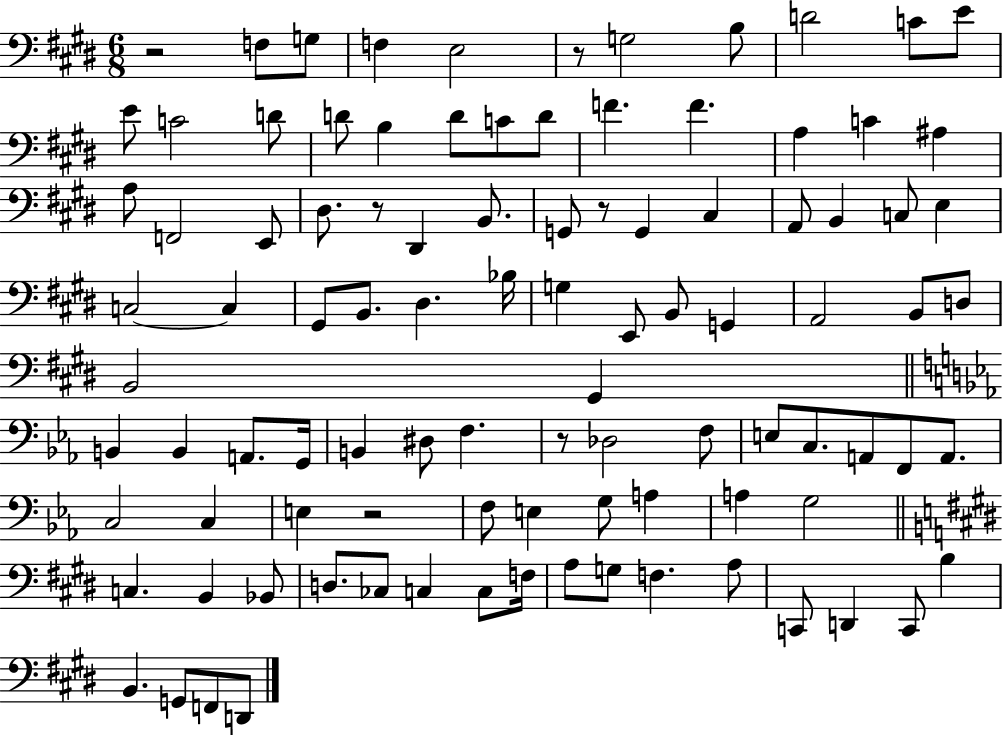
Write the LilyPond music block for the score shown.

{
  \clef bass
  \numericTimeSignature
  \time 6/8
  \key e \major
  r2 f8 g8 | f4 e2 | r8 g2 b8 | d'2 c'8 e'8 | \break e'8 c'2 d'8 | d'8 b4 d'8 c'8 d'8 | f'4. f'4. | a4 c'4 ais4 | \break a8 f,2 e,8 | dis8. r8 dis,4 b,8. | g,8 r8 g,4 cis4 | a,8 b,4 c8 e4 | \break c2~ c4 | gis,8 b,8. dis4. bes16 | g4 e,8 b,8 g,4 | a,2 b,8 d8 | \break b,2 gis,4 | \bar "||" \break \key ees \major b,4 b,4 a,8. g,16 | b,4 dis8 f4. | r8 des2 f8 | e8 c8. a,8 f,8 a,8. | \break c2 c4 | e4 r2 | f8 e4 g8 a4 | a4 g2 | \break \bar "||" \break \key e \major c4. b,4 bes,8 | d8. ces8 c4 c8 f16 | a8 g8 f4. a8 | c,8 d,4 c,8 b4 | \break b,4. g,8 f,8 d,8 | \bar "|."
}